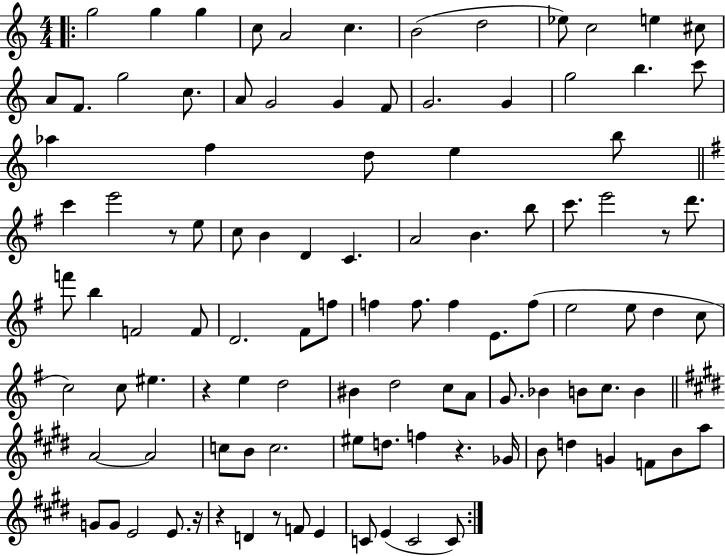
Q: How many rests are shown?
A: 7